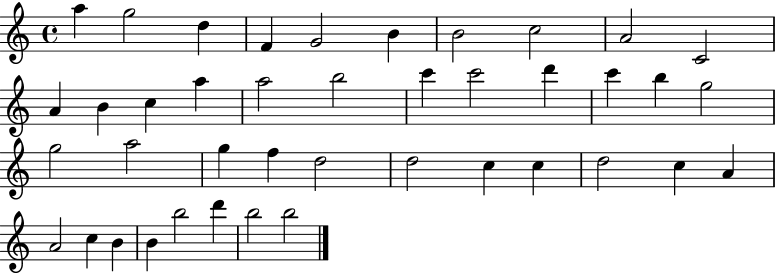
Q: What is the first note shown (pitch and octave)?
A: A5